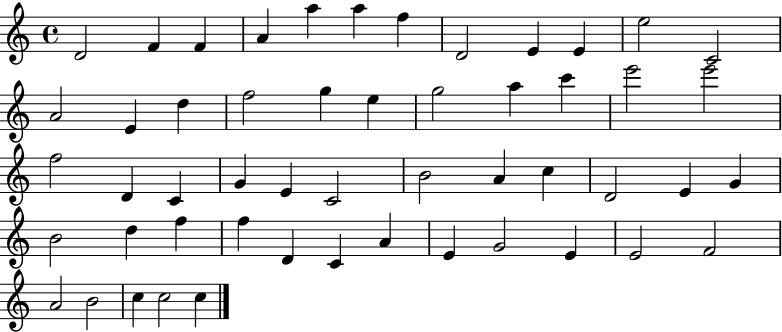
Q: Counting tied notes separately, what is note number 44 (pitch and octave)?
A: G4